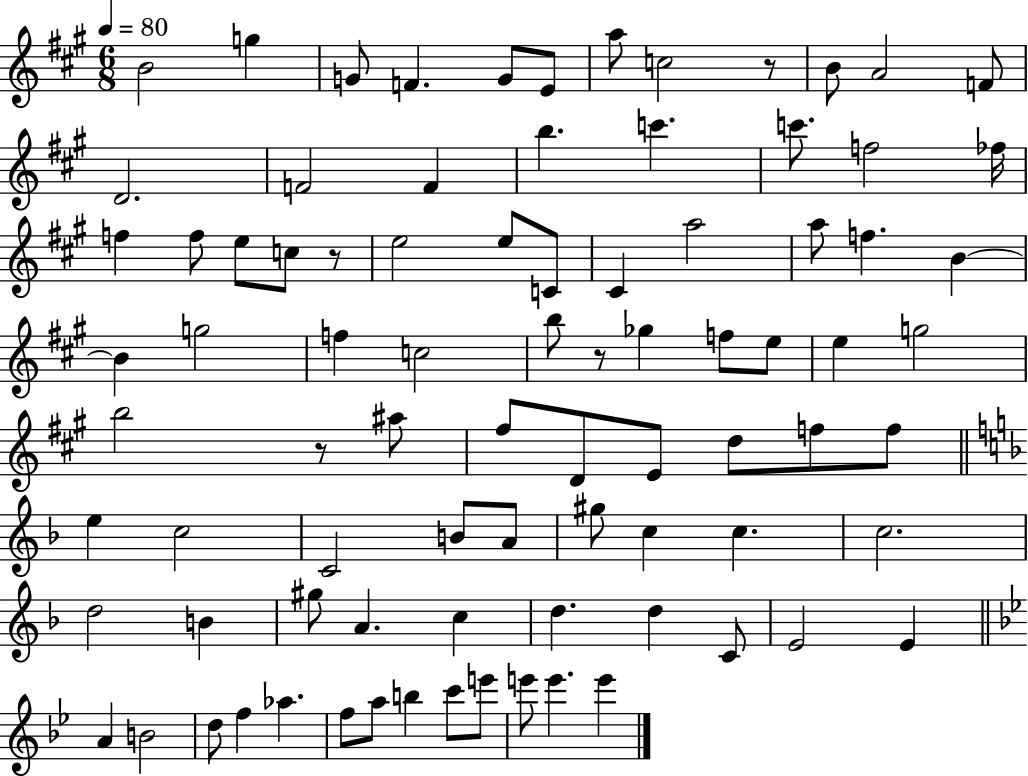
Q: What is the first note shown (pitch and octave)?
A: B4